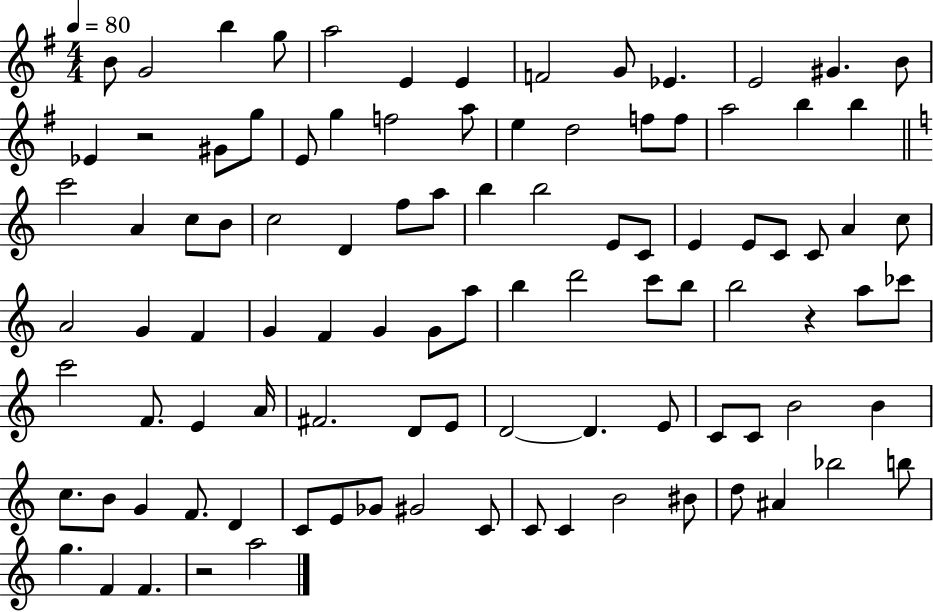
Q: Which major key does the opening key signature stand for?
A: G major